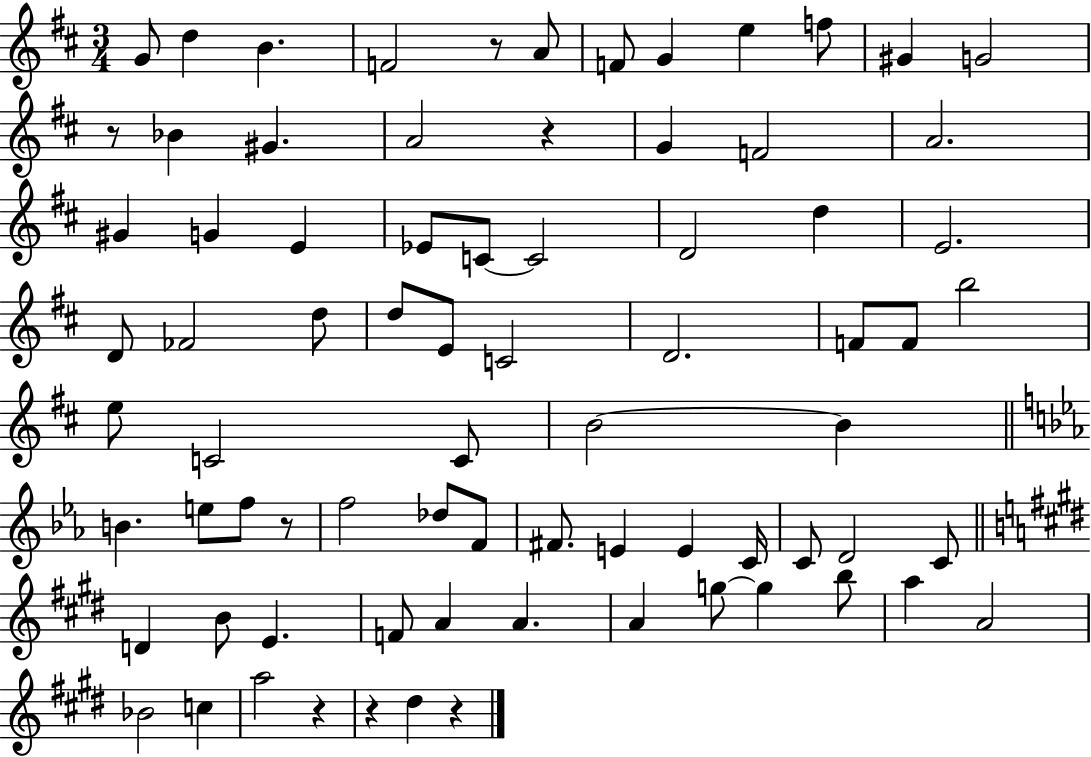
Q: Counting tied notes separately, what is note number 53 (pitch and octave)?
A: D4